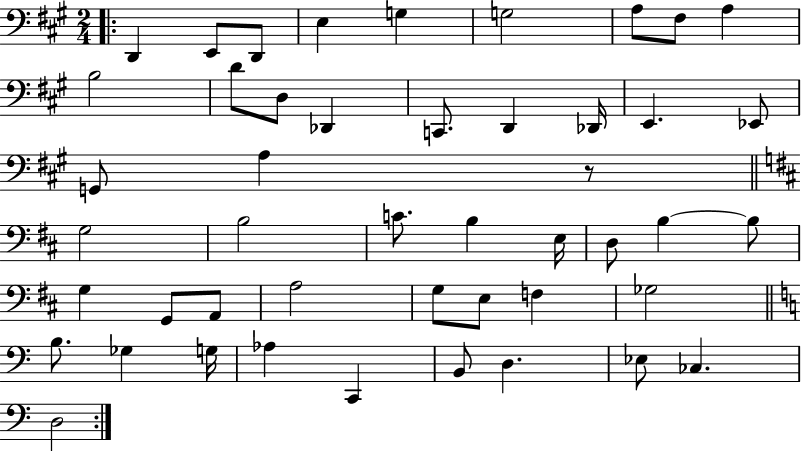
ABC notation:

X:1
T:
M:2/4
L:1/8
K:A clef=bass
|: D,,2 E,, D,, | E,2 =G,2 | =G,4 | A, F, A,2 |
B,4 | D D, _D,,2 | =C,,3/2 D,,2 _D,,/2 | E,,3 _E,, |
=G,, A,2 z ||
K:Bm clef=bass
G,4 | B,4 | =C3/2 B,2 E,/2 | D, B,2- B, |
G,2 G,, A,, | A,4 | G, E, =F,2 | _G,4 ||
K:C clef=bass
B,3/2 _G,2 =G,/2 | _A,2 C,,2 | B,, D,3 | _E, _C,3 |
D,4 :|